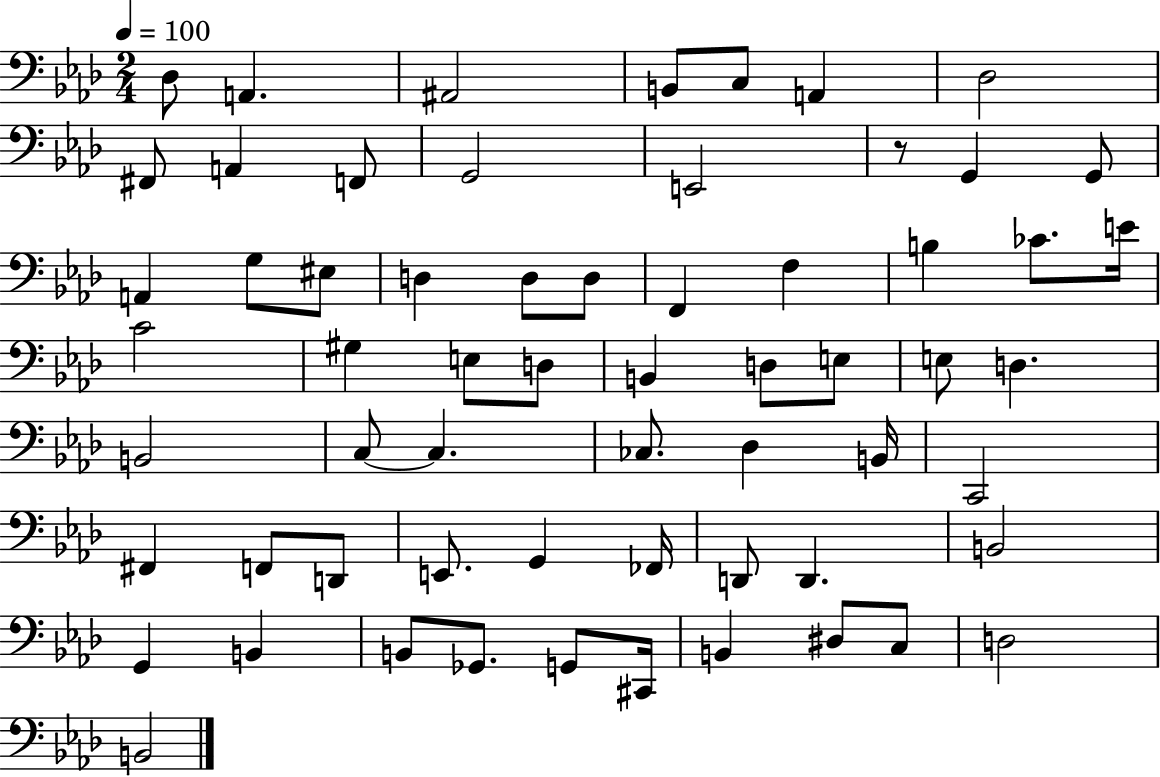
Db3/e A2/q. A#2/h B2/e C3/e A2/q Db3/h F#2/e A2/q F2/e G2/h E2/h R/e G2/q G2/e A2/q G3/e E#3/e D3/q D3/e D3/e F2/q F3/q B3/q Cb4/e. E4/s C4/h G#3/q E3/e D3/e B2/q D3/e E3/e E3/e D3/q. B2/h C3/e C3/q. Cb3/e. Db3/q B2/s C2/h F#2/q F2/e D2/e E2/e. G2/q Fb2/s D2/e D2/q. B2/h G2/q B2/q B2/e Gb2/e. G2/e C#2/s B2/q D#3/e C3/e D3/h B2/h